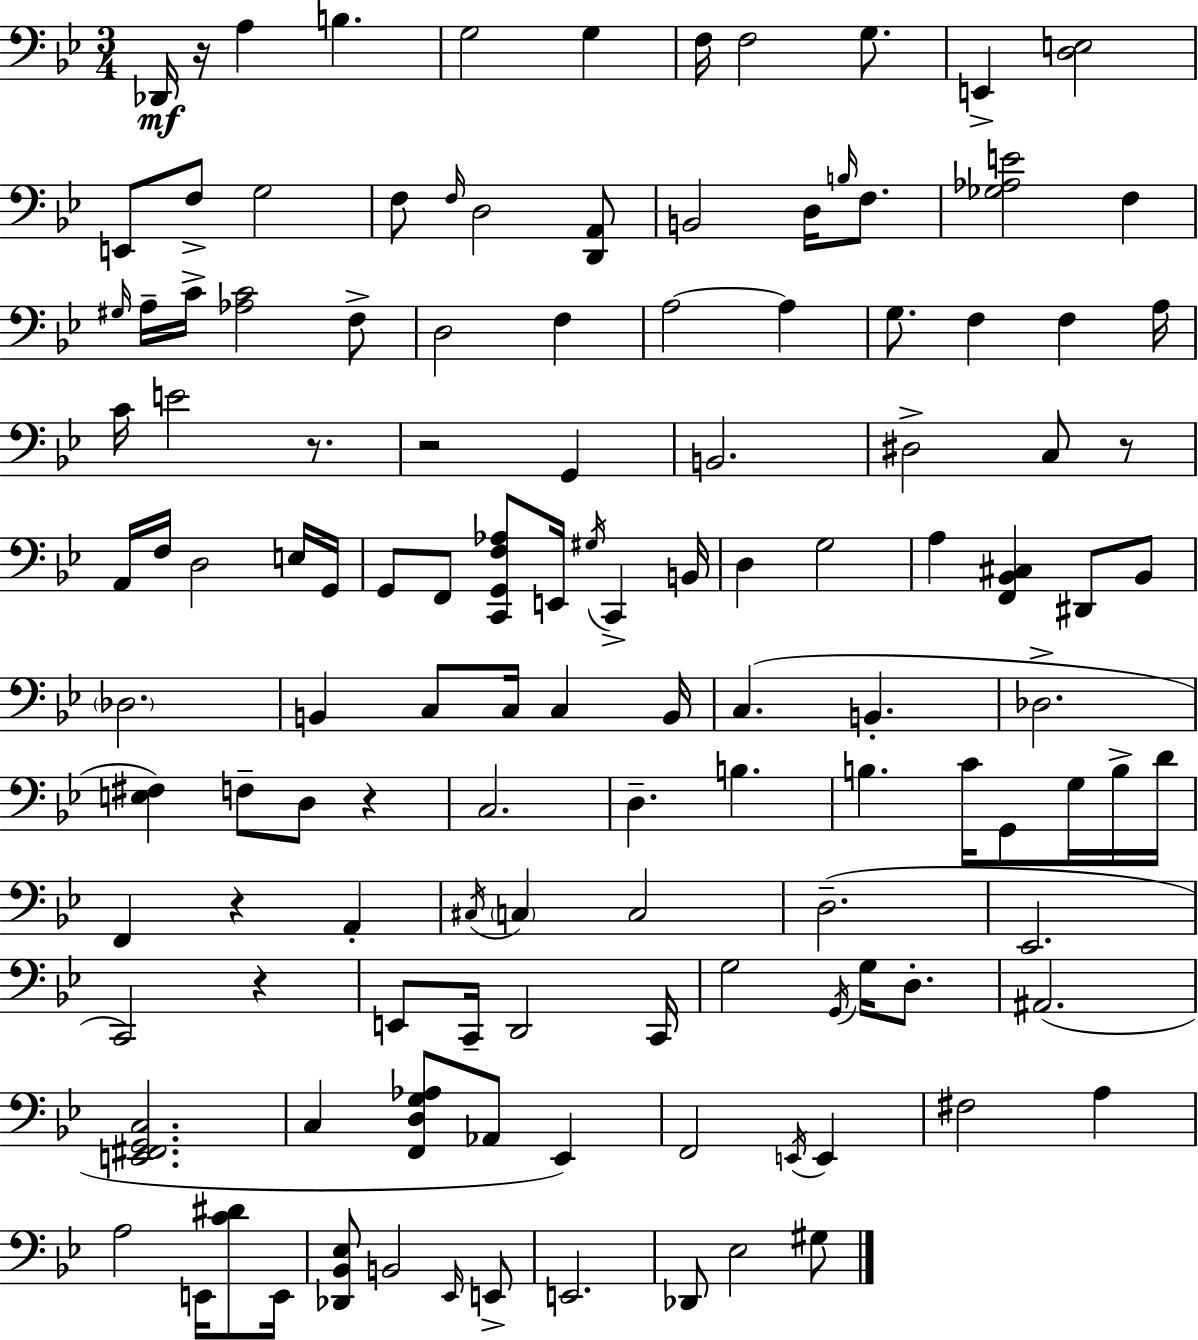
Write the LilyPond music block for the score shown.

{
  \clef bass
  \numericTimeSignature
  \time 3/4
  \key g \minor
  des,16\mf r16 a4 b4. | g2 g4 | f16 f2 g8. | e,4-> <d e>2 | \break e,8 f8-> g2 | f8 \grace { f16 } d2 <d, a,>8 | b,2 d16 \grace { b16 } f8. | <ges aes e'>2 f4 | \break \grace { gis16 } a16-- c'16-> <aes c'>2 f8-> | d2 f4 | a2~ a4 | g8. f4 f4 a16 | \break c'16 e'2 r8. | r2 g,4 | b,2. | dis2-> c8 r8 | \break a,16 f16 d2 e16 g,16 | g,8 f,8 <c, g, f aes>8 e,16 \acciaccatura { gis16 } c,4-> b,16 | d4 g2 | a4 <f, bes, cis>4 dis,8 bes,8 | \break \parenthesize des2. | b,4 c8 c16 c4 b,16 | c4.( b,4.-. | des2.-> | \break <e fis>4) f8-- d8 r4 | c2. | d4.-- b4. | b4. c'16 g,8 g16 b16-> d'16 | \break f,4 r4 a,4-. | \acciaccatura { cis16 } \parenthesize c4 c2 | d2.--( | ees,2. | \break c,2) r4 | e,8 c,16-- d,2 c,16 | g2 \acciaccatura { g,16 } g16 d8.-. | ais,2.( | \break <e, fis, g, c>2. | c4 <f, d g aes>8 aes,8 ees,4) | f,2 \acciaccatura { e,16 } e,4 | fis2 a4 | \break a2 e,16 <c' dis'>8 e,16 | <des, bes, ees>8 b,2 \grace { ees,16 } e,8-> | e,2. | des,8 ees2 gis8 | \break \bar "|."
}